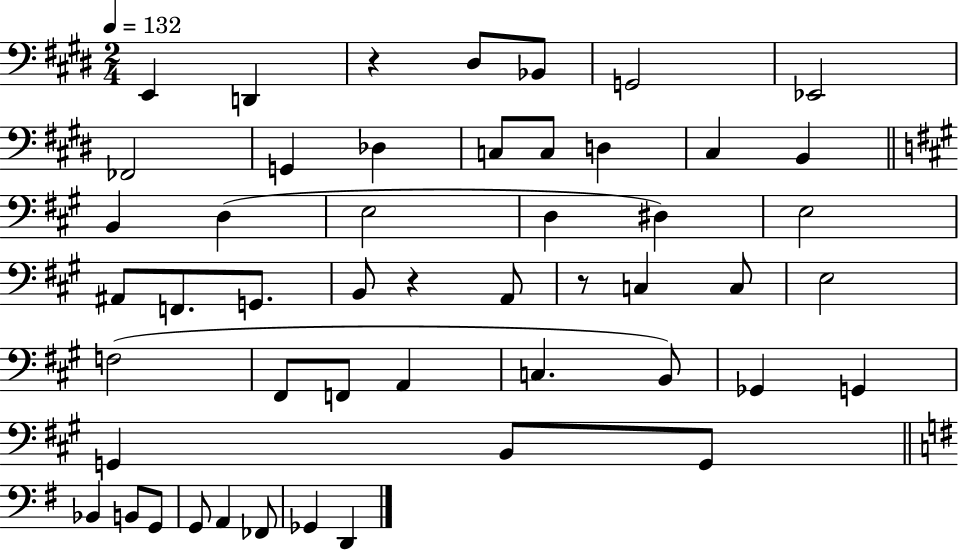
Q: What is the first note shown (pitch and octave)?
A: E2